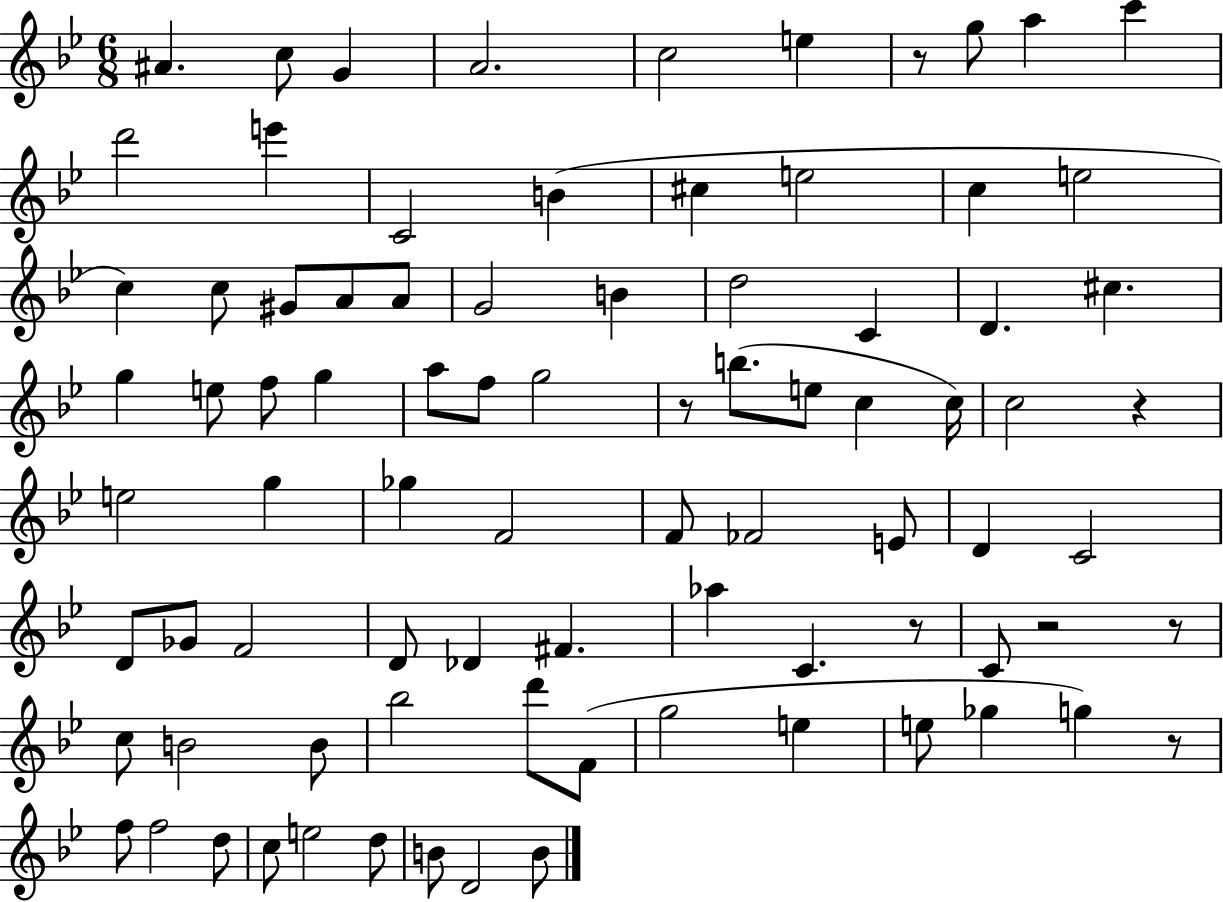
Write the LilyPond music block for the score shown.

{
  \clef treble
  \numericTimeSignature
  \time 6/8
  \key bes \major
  ais'4. c''8 g'4 | a'2. | c''2 e''4 | r8 g''8 a''4 c'''4 | \break d'''2 e'''4 | c'2 b'4( | cis''4 e''2 | c''4 e''2 | \break c''4) c''8 gis'8 a'8 a'8 | g'2 b'4 | d''2 c'4 | d'4. cis''4. | \break g''4 e''8 f''8 g''4 | a''8 f''8 g''2 | r8 b''8.( e''8 c''4 c''16) | c''2 r4 | \break e''2 g''4 | ges''4 f'2 | f'8 fes'2 e'8 | d'4 c'2 | \break d'8 ges'8 f'2 | d'8 des'4 fis'4. | aes''4 c'4. r8 | c'8 r2 r8 | \break c''8 b'2 b'8 | bes''2 d'''8 f'8( | g''2 e''4 | e''8 ges''4 g''4) r8 | \break f''8 f''2 d''8 | c''8 e''2 d''8 | b'8 d'2 b'8 | \bar "|."
}